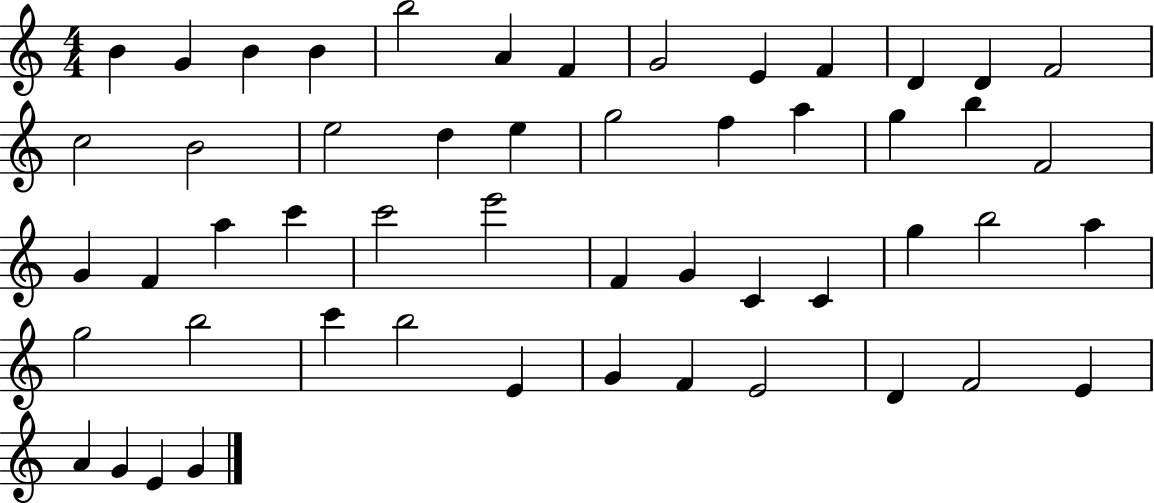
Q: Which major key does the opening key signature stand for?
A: C major